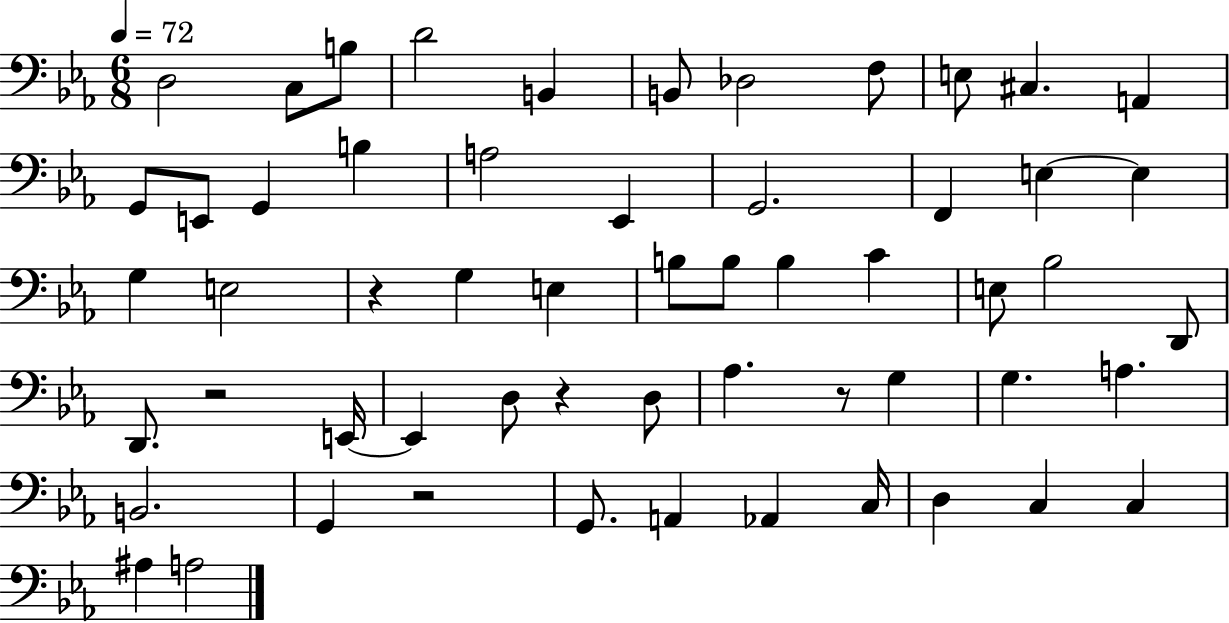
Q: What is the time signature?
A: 6/8